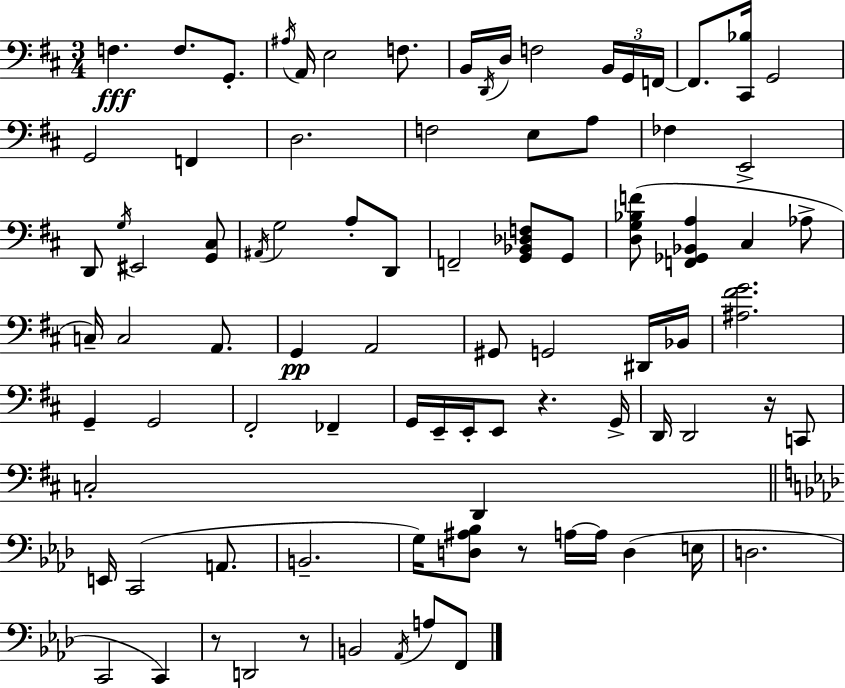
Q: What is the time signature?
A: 3/4